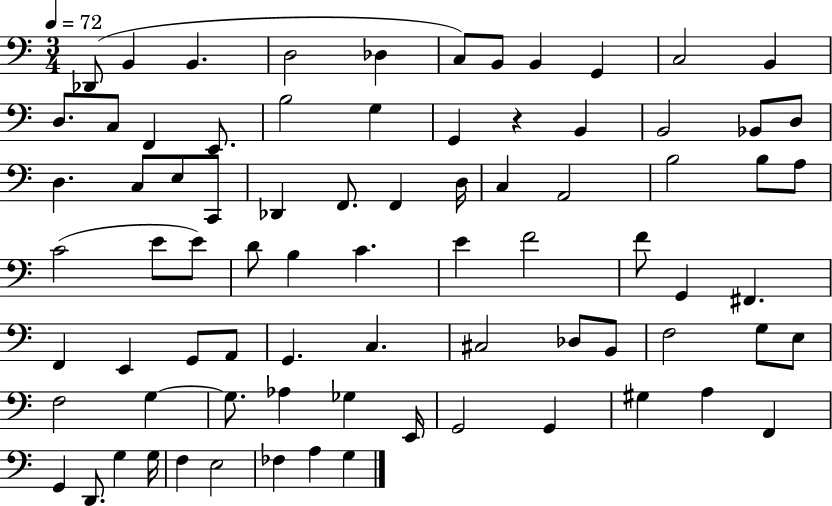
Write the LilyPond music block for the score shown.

{
  \clef bass
  \numericTimeSignature
  \time 3/4
  \key c \major
  \tempo 4 = 72
  des,8( b,4 b,4. | d2 des4 | c8) b,8 b,4 g,4 | c2 b,4 | \break d8. c8 f,4 e,8. | b2 g4 | g,4 r4 b,4 | b,2 bes,8 d8 | \break d4. c8 e8 c,8 | des,4 f,8. f,4 d16 | c4 a,2 | b2 b8 a8 | \break c'2( e'8 e'8) | d'8 b4 c'4. | e'4 f'2 | f'8 g,4 fis,4. | \break f,4 e,4 g,8 a,8 | g,4. c4. | cis2 des8 b,8 | f2 g8 e8 | \break f2 g4~ | g8. aes4 ges4 e,16 | g,2 g,4 | gis4 a4 f,4 | \break g,4 d,8. g4 g16 | f4 e2 | fes4 a4 g4 | \bar "|."
}